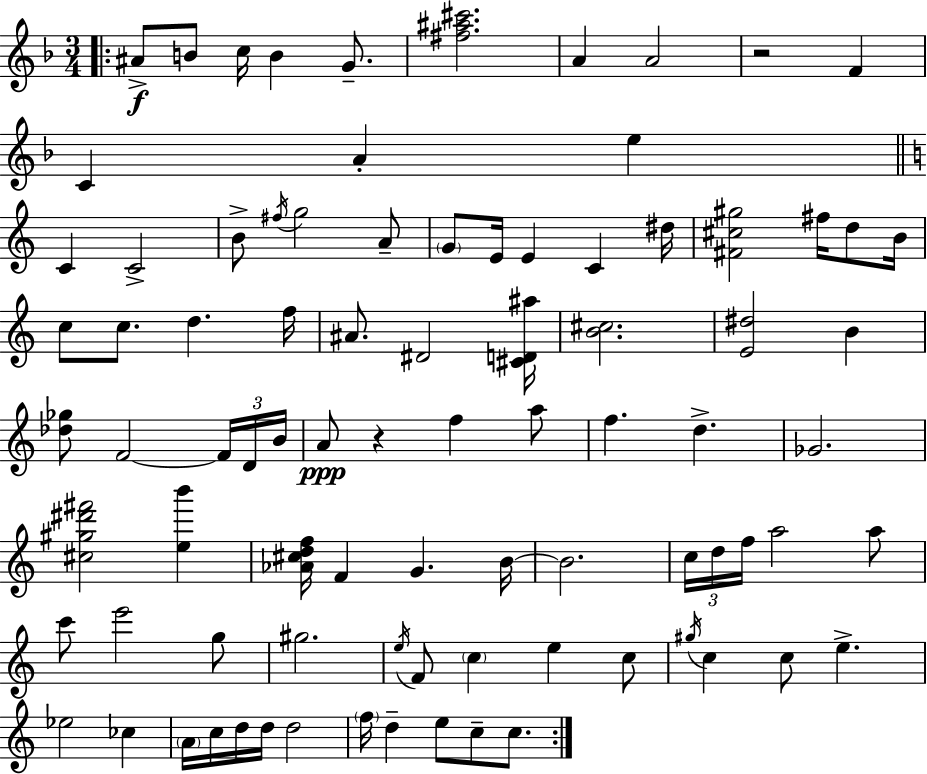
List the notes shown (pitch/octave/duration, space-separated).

A#4/e B4/e C5/s B4/q G4/e. [F#5,A#5,C#6]/h. A4/q A4/h R/h F4/q C4/q A4/q E5/q C4/q C4/h B4/e {F#5/s} G5/h A4/e G4/e E4/s E4/q C4/q D#5/s [F#4,C#5,G#5]/h F#5/s D5/e B4/s C5/e C5/e. D5/q. F5/s A#4/e. D#4/h [C#4,D4,A#5]/s [B4,C#5]/h. [E4,D#5]/h B4/q [Db5,Gb5]/e F4/h 3(F4/s D4/s B4/s) A4/e R/q F5/q A5/e F5/q. D5/q. Gb4/h. [C#5,G#5,D#6,F#6]/h [E5,B6]/q [Ab4,C#5,D5,F5]/s F4/q G4/q. B4/s B4/h. 3(C5/s D5/s F5/s) A5/h A5/e C6/e E6/h G5/e G#5/h. {E5/s} F4/e C5/q E5/q C5/e {G#5/s} C5/q C5/e E5/q. Eb5/h Cb5/q A4/s C5/s D5/s D5/s D5/h F5/s D5/q E5/e C5/e C5/e.